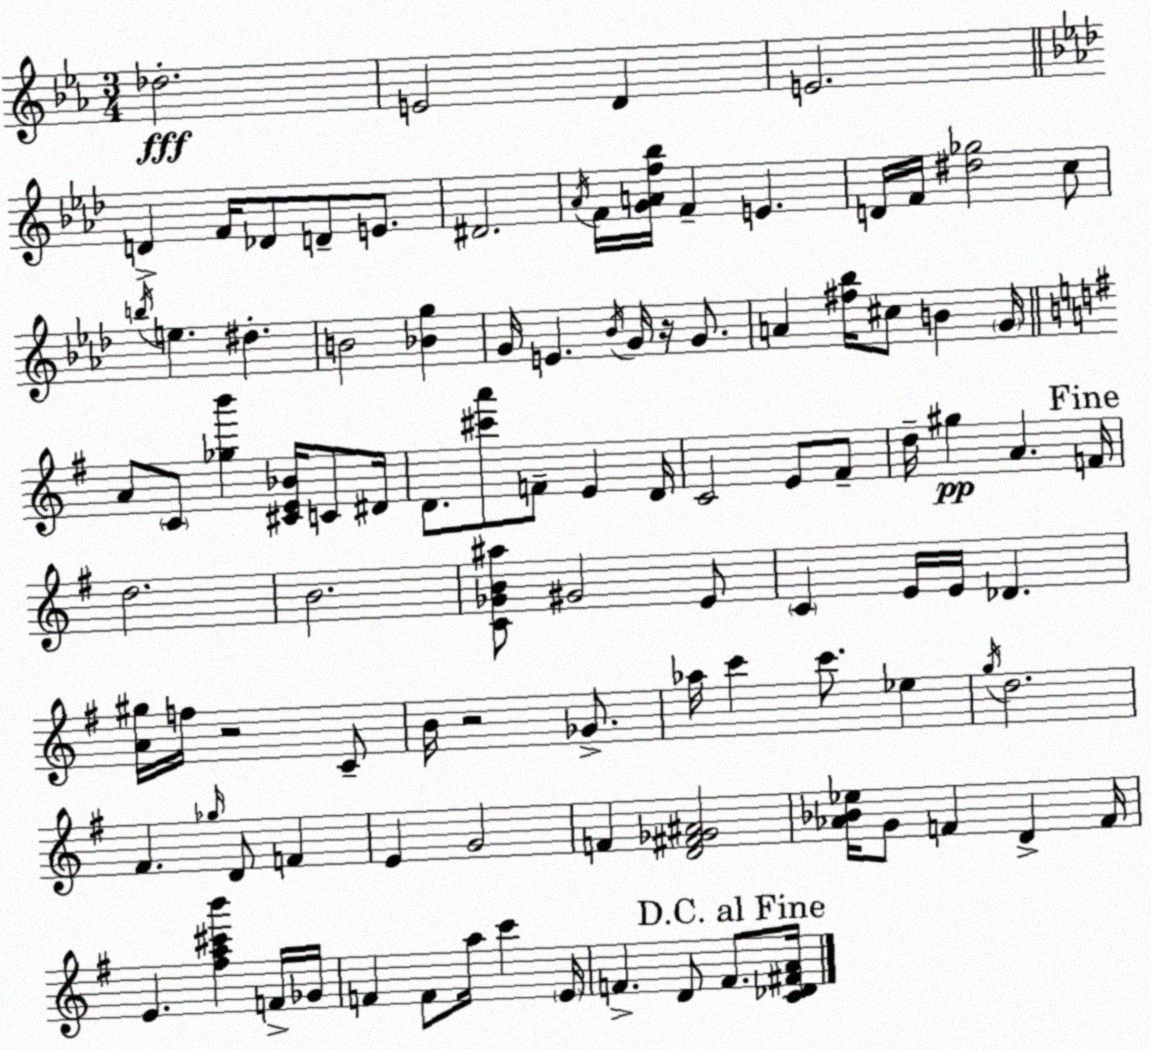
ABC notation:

X:1
T:
M:3/4
L:1/8
K:Cm
!fff!._d6 | =E4 D2 | =E6 ||
K:Ab
!accent!=D2 F/2 _D !tenuto!=D =E3/2 | ^D6 | {/A/2} F/2 [G=Afb]/2 !tenuto!F2 =E3 | =D/2 F/2 [^d_g]4 c |
{/=b/2} =e3 .^d3 | =B4 [_Bg]2 | G/2 =E3 {/B/2} G/2 z/2 G3/2 | =A2 [^fb]/2 ^c =B2 G/2 ||
K:G
A C [_gb']2 [^CE_B]/2 =C ^D/2 | D3/2 [^c'a'] !tenuto!=F E2 D/2 | C4 E !tenuto!F | !tenuto!d/2 !pp!^g2 A3 =F/2 "^Fine"|
d6 | B6 | [C_GB^a] ^G4 E | C2 E/2 E/2 _D3 |
[A^g]/2 =f/2 z4 !tenuto!C | B/2 z4 !accent!_G3/2 | _a/2 c'2 c'3/2 _e2 | {/g/2} d6 |
F3 {_g/2} D =F2 | E2 G4 | =F2 [D^F_G^A]4 | [_A_B_e]/2 G =F2 !accent!D2 =F/2 |
E3 [fa^c'b']2 !accent!=F/2 _G/2 | =F2 =F a/2 c'2 E/2 | !accent!=F3 D =F3/2 [C_D^FA]/2 "^D.C. al Fine"|]